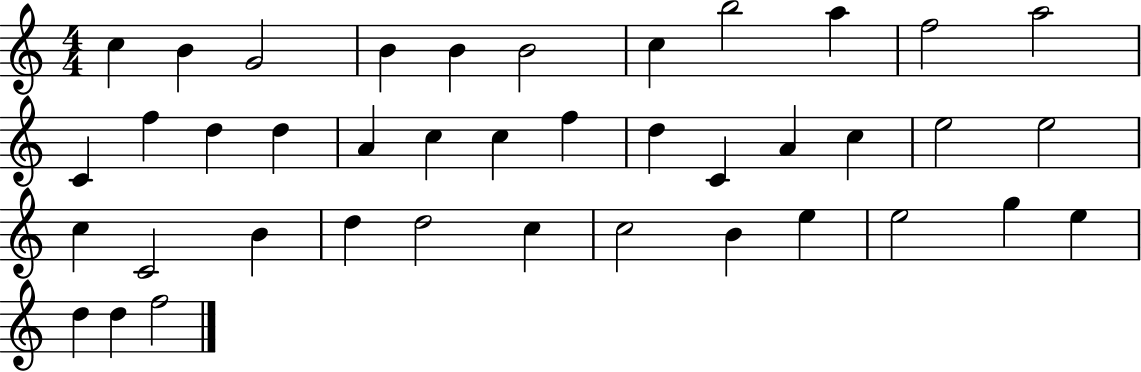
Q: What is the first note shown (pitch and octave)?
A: C5